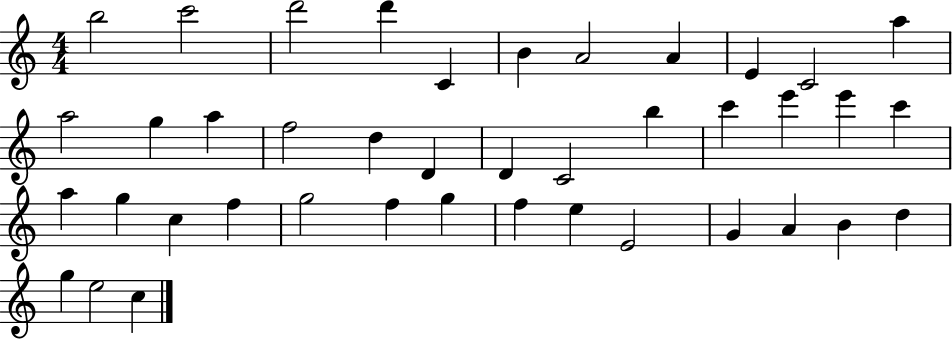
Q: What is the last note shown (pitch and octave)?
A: C5